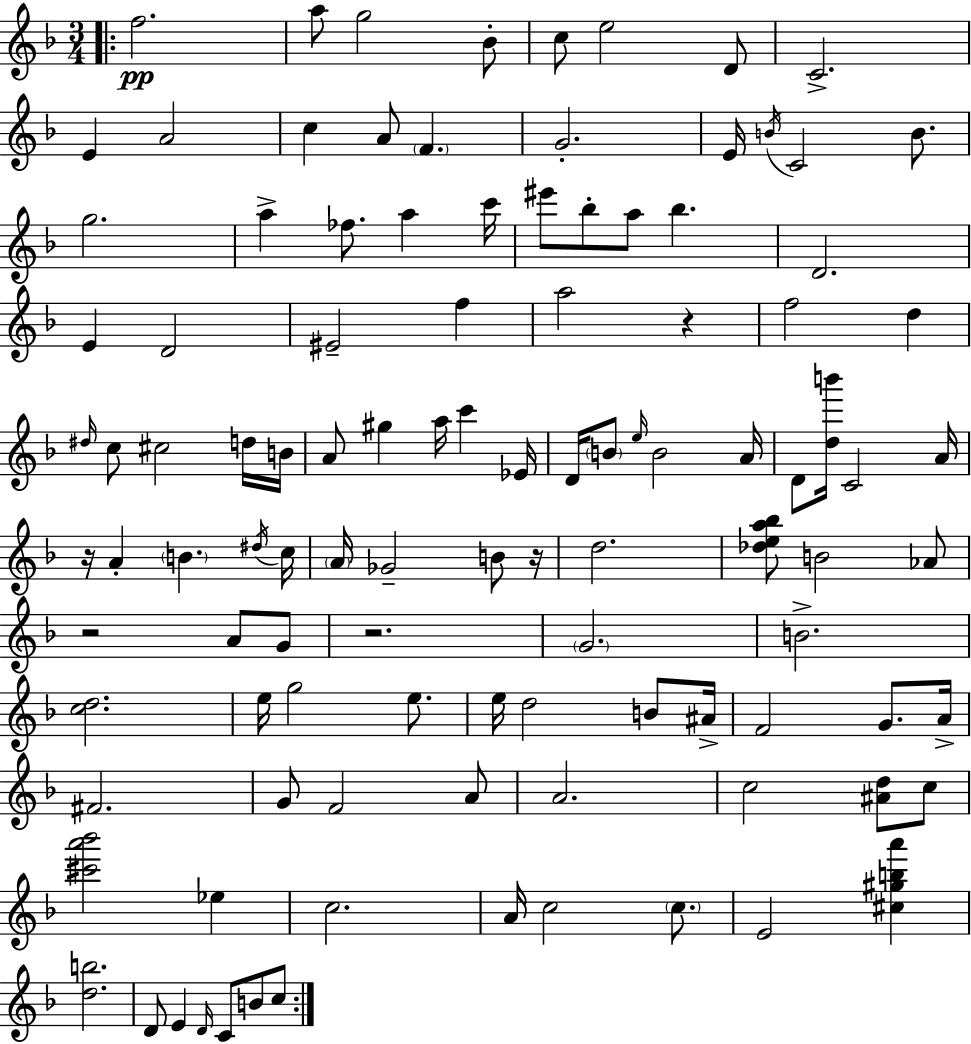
X:1
T:
M:3/4
L:1/8
K:F
|: !pp!f6 | a g4 .B | c e4 D | !accent!C6 |
E2 A4 | c2 A F3 | .G6 | E/2 {/=B/2} C4 =B3/2 |
g6 | !accent!a2 _f3/2 a2 c'/2 | ^e' .b a b3 | D6 |
E2 D4 | !tenuto!^E4 f2 | a4 z2 | f4 d2 |
{^d/2} c ^c4 =d/2 =B/2 | A ^g2 a/2 c'2 _E/2 | D/2 =B {e/2} =B4 A/2 | D [d=b']/2 C4 A/2 |
z/2 .A2 =B3 {/^d/2} c/2 | A/2 !tenuto!_G4 =B z/2 | d6 | [_deab] =B4 _A |
z4 A G | z6 | G6 | !accent!=B6 |
[cd]6 | e/2 g4 e3/2 | e/2 d4 =B !accent!^A/2 | F4 G3/2 !accent!A/2 |
^F6 | G F4 A | A6 | c4 [^Ad] c |
[^c'a'b']4 _e2 | c6 | A/2 c4 c3/2 | E4 [^c^g=ba']2 |
[d=b]6 | D E2 {D/2} C =B c :|